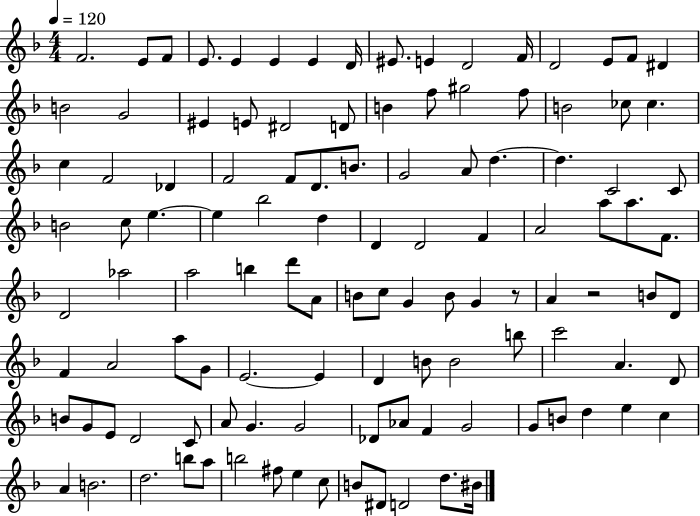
{
  \clef treble
  \numericTimeSignature
  \time 4/4
  \key f \major
  \tempo 4 = 120
  f'2. e'8 f'8 | e'8. e'4 e'4 e'4 d'16 | eis'8. e'4 d'2 f'16 | d'2 e'8 f'8 dis'4 | \break b'2 g'2 | eis'4 e'8 dis'2 d'8 | b'4 f''8 gis''2 f''8 | b'2 ces''8 ces''4. | \break c''4 f'2 des'4 | f'2 f'8 d'8. b'8. | g'2 a'8 d''4.~ | d''4. c'2 c'8 | \break b'2 c''8 e''4.~ | e''4 bes''2 d''4 | d'4 d'2 f'4 | a'2 a''8 a''8. f'8. | \break d'2 aes''2 | a''2 b''4 d'''8 a'8 | b'8 c''8 g'4 b'8 g'4 r8 | a'4 r2 b'8 d'8 | \break f'4 a'2 a''8 g'8 | e'2.~ e'4 | d'4 b'8 b'2 b''8 | c'''2 a'4. d'8 | \break b'8 g'8 e'8 d'2 c'8 | a'8 g'4. g'2 | des'8 aes'8 f'4 g'2 | g'8 b'8 d''4 e''4 c''4 | \break a'4 b'2. | d''2. b''8 a''8 | b''2 fis''8 e''4 c''8 | b'8 dis'8 d'2 d''8. bis'16 | \break \bar "|."
}